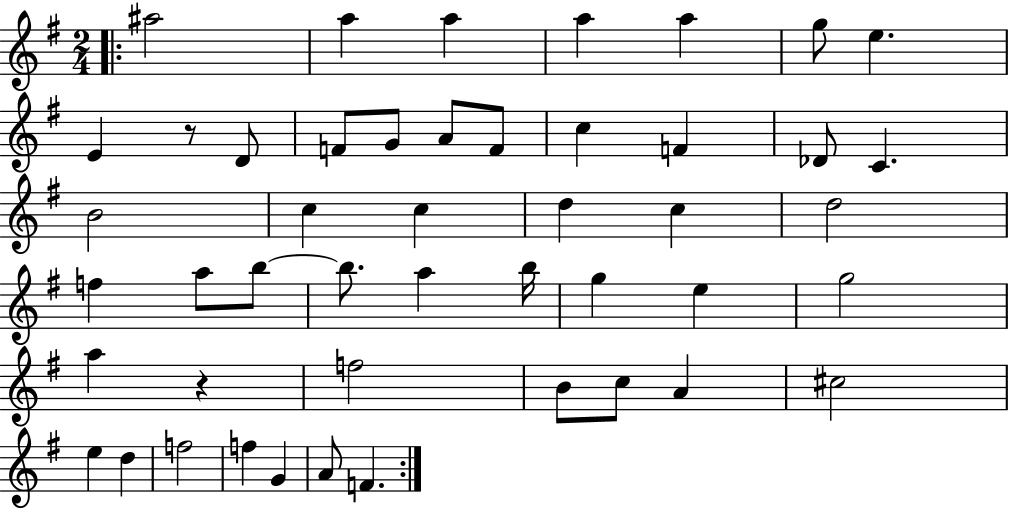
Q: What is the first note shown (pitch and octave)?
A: A#5